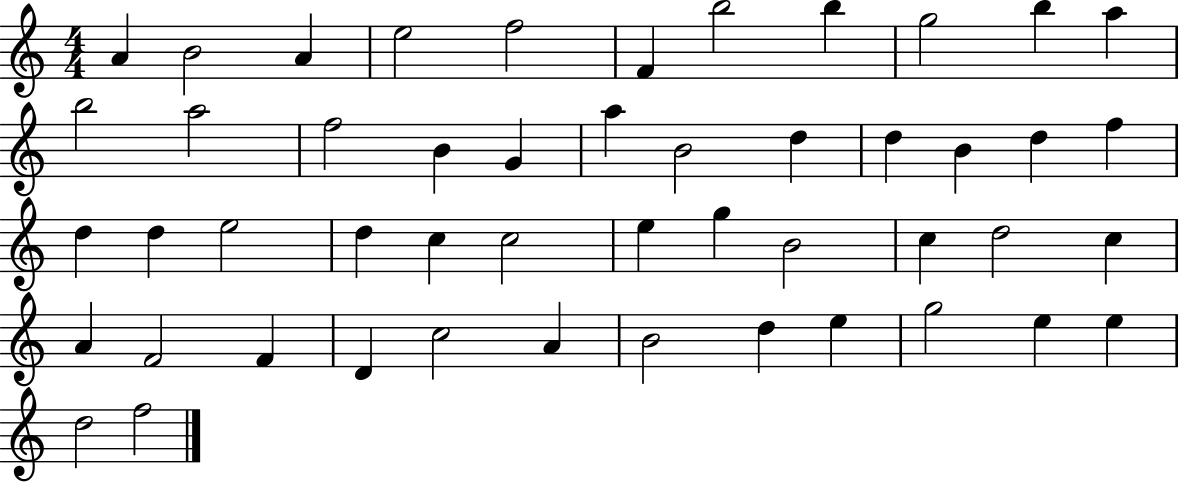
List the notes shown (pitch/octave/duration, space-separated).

A4/q B4/h A4/q E5/h F5/h F4/q B5/h B5/q G5/h B5/q A5/q B5/h A5/h F5/h B4/q G4/q A5/q B4/h D5/q D5/q B4/q D5/q F5/q D5/q D5/q E5/h D5/q C5/q C5/h E5/q G5/q B4/h C5/q D5/h C5/q A4/q F4/h F4/q D4/q C5/h A4/q B4/h D5/q E5/q G5/h E5/q E5/q D5/h F5/h